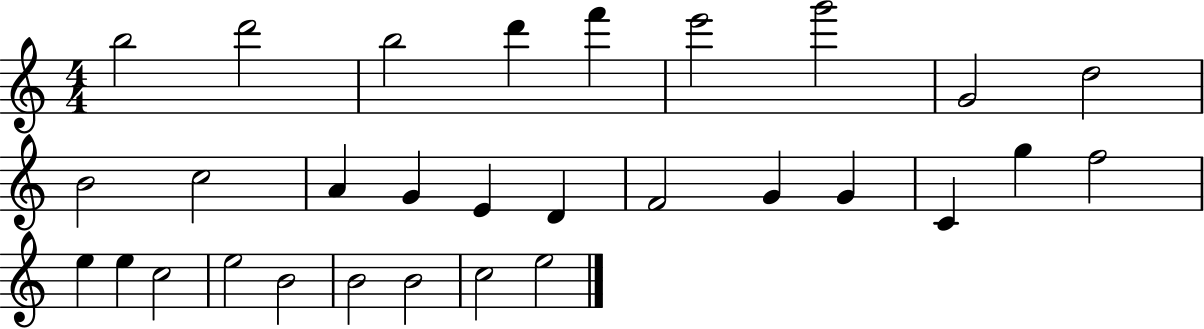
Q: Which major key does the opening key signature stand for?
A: C major